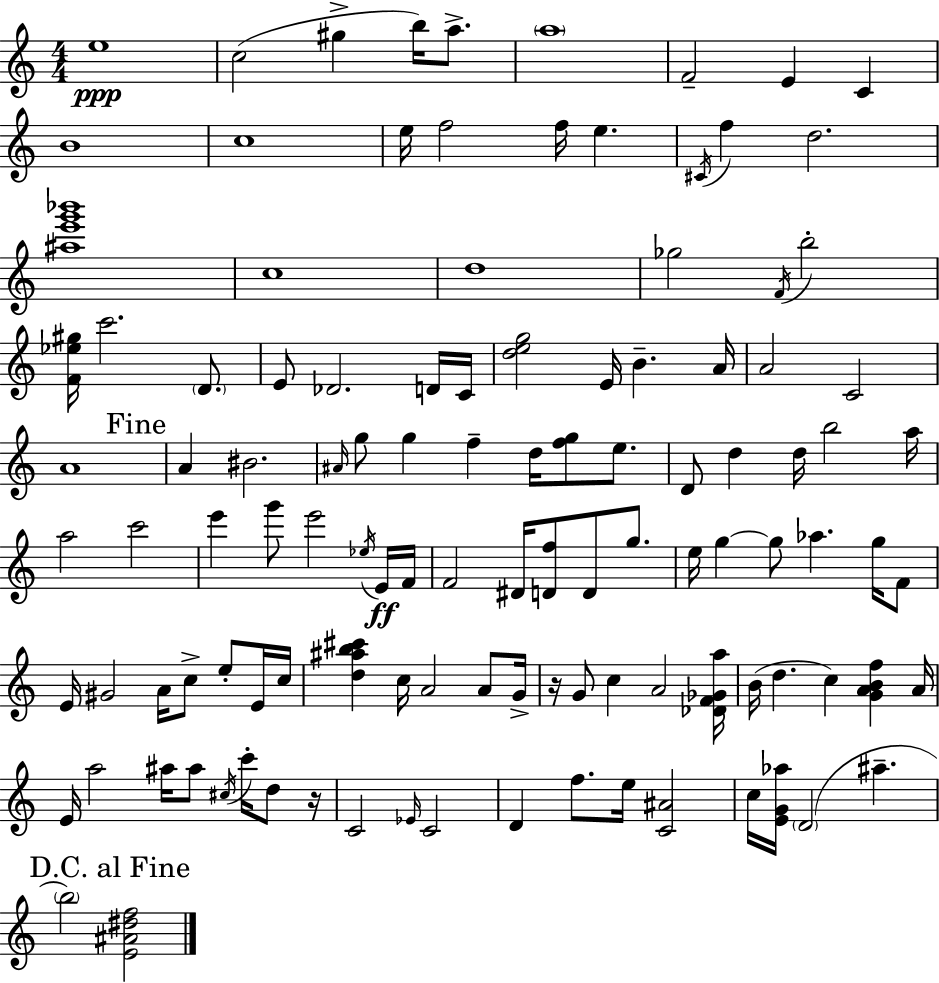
E5/w C5/h G#5/q B5/s A5/e. A5/w F4/h E4/q C4/q B4/w C5/w E5/s F5/h F5/s E5/q. {C#4/s} F5/q D5/h. [A#5,E6,G6,Bb6]/w C5/w D5/w Gb5/h {F4/s} B5/h [F4,Eb5,G#5]/s C6/h. D4/e. E4/e Db4/h. D4/s C4/s [D5,E5,G5]/h E4/s B4/q. A4/s A4/h C4/h A4/w A4/q B#4/h. {A#4/s} G5/e G5/q F5/q D5/s [F5,G5]/e E5/e. D4/e D5/q D5/s B5/h A5/s A5/h C6/h E6/q G6/e E6/h {Eb5/s} E4/s F4/s F4/h D#4/s [D4,F5]/e D4/e G5/e. E5/s G5/q G5/e Ab5/q. G5/s F4/e E4/s G#4/h A4/s C5/e E5/e E4/s C5/s [D5,A#5,B5,C#6]/q C5/s A4/h A4/e G4/s R/s G4/e C5/q A4/h [Db4,F4,Gb4,A5]/s B4/s D5/q. C5/q [G4,A4,B4,F5]/q A4/s E4/s A5/h A#5/s A#5/e {C#5/s} C6/s D5/e R/s C4/h {Eb4/s} C4/h D4/q F5/e. E5/s [C4,A#4]/h C5/s [E4,G4,Ab5]/s D4/h A#5/q. B5/h [E4,A#4,D#5,F5]/h